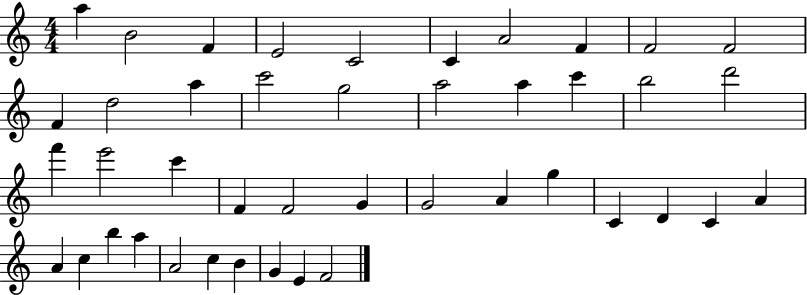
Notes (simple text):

A5/q B4/h F4/q E4/h C4/h C4/q A4/h F4/q F4/h F4/h F4/q D5/h A5/q C6/h G5/h A5/h A5/q C6/q B5/h D6/h F6/q E6/h C6/q F4/q F4/h G4/q G4/h A4/q G5/q C4/q D4/q C4/q A4/q A4/q C5/q B5/q A5/q A4/h C5/q B4/q G4/q E4/q F4/h